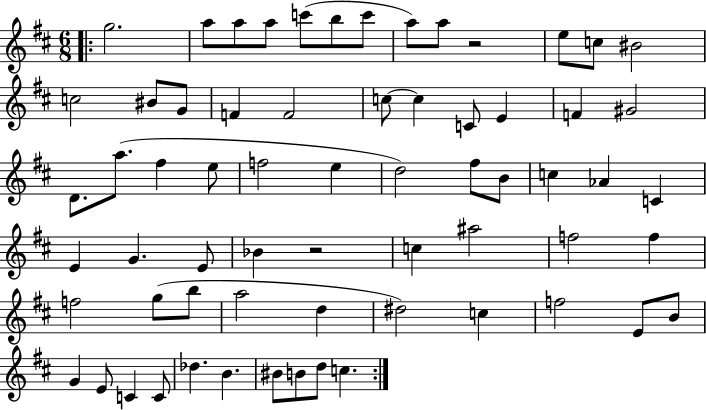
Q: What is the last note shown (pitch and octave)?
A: C5